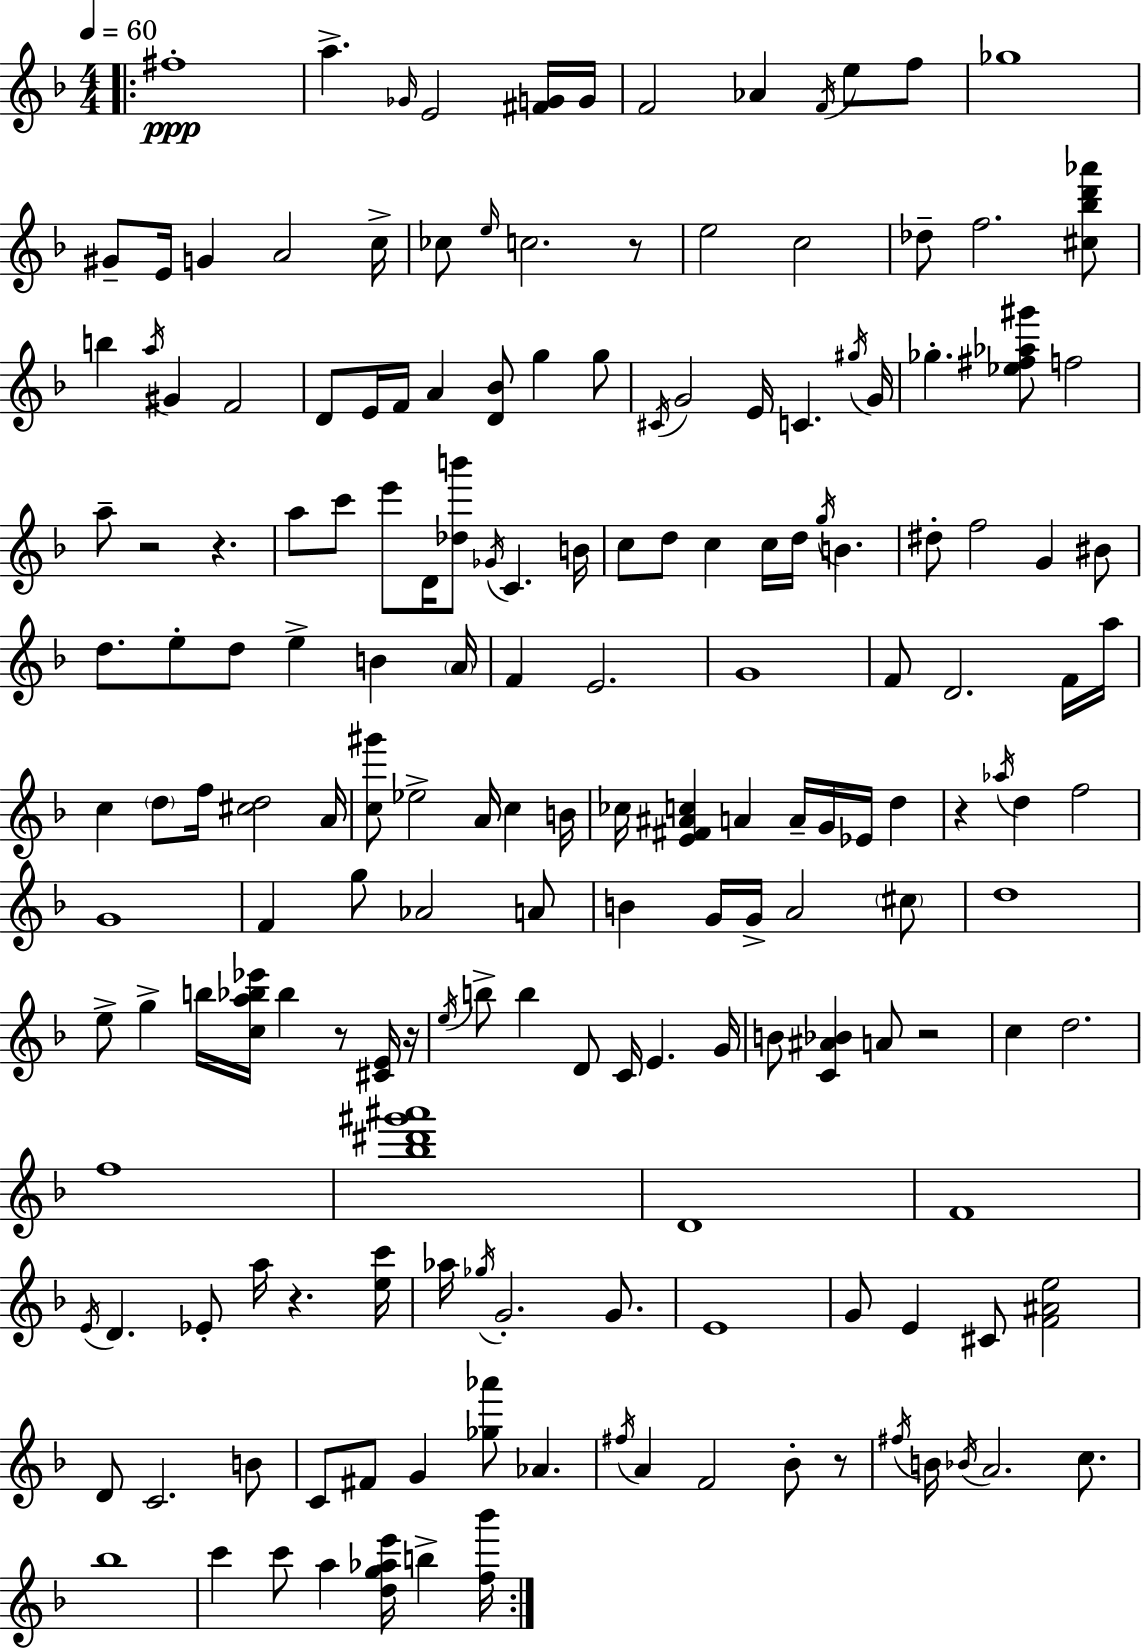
F#5/w A5/q. {Gb4/s} E4/h [F#4,G4]/s G4/s F4/h Ab4/q {F4/s} E5/e F5/e Gb5/w G#4/e E4/s G4/q A4/h C5/s Cb5/e {E5/s} C5/h. R/e E5/h C5/h Db5/e F5/h. [C#5,Bb5,D6,Ab6]/e B5/q {A5/s} G#4/q F4/h D4/e E4/s F4/s A4/q [D4,Bb4]/e G5/q G5/e {C#4/s} G4/h E4/s C4/q. {G#5/s} G4/s Gb5/q. [Eb5,F#5,Ab5,G#6]/e F5/h A5/e R/h R/q. A5/e C6/e E6/e D4/s [Db5,B6]/e {Gb4/s} C4/q. B4/s C5/e D5/e C5/q C5/s D5/s {G5/s} B4/q. D#5/e F5/h G4/q B#4/e D5/e. E5/e D5/e E5/q B4/q A4/s F4/q E4/h. G4/w F4/e D4/h. F4/s A5/s C5/q D5/e F5/s [C#5,D5]/h A4/s [C5,G#6]/e Eb5/h A4/s C5/q B4/s Cb5/s [E4,F#4,A#4,C5]/q A4/q A4/s G4/s Eb4/s D5/q R/q {Ab5/s} D5/q F5/h G4/w F4/q G5/e Ab4/h A4/e B4/q G4/s G4/s A4/h C#5/e D5/w E5/e G5/q B5/s [C5,A5,Bb5,Eb6]/s Bb5/q R/e [C#4,E4]/s R/s {E5/s} B5/e B5/q D4/e C4/s E4/q. G4/s B4/e [C4,A#4,Bb4]/q A4/e R/h C5/q D5/h. F5/w [Bb5,D#6,G#6,A#6]/w D4/w F4/w {E4/s} D4/q. Eb4/e A5/s R/q. [E5,C6]/s Ab5/s {Gb5/s} G4/h. G4/e. E4/w G4/e E4/q C#4/e [F4,A#4,E5]/h D4/e C4/h. B4/e C4/e F#4/e G4/q [Gb5,Ab6]/e Ab4/q. {F#5/s} A4/q F4/h Bb4/e R/e {F#5/s} B4/s {Bb4/s} A4/h. C5/e. Bb5/w C6/q C6/e A5/q [D5,G5,Ab5,E6]/s B5/q [F5,Bb6]/s